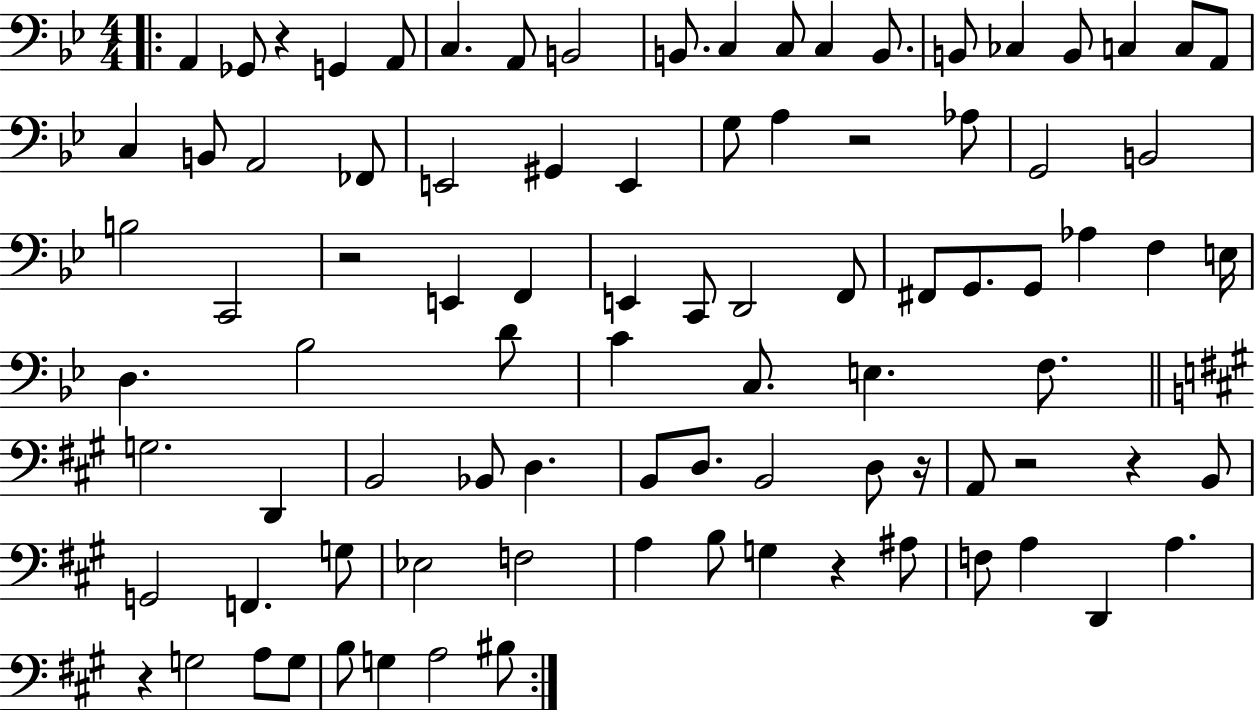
{
  \clef bass
  \numericTimeSignature
  \time 4/4
  \key bes \major
  \repeat volta 2 { \bar ".|:" a,4 ges,8 r4 g,4 a,8 | c4. a,8 b,2 | b,8. c4 c8 c4 b,8. | b,8 ces4 b,8 c4 c8 a,8 | \break c4 b,8 a,2 fes,8 | e,2 gis,4 e,4 | g8 a4 r2 aes8 | g,2 b,2 | \break b2 c,2 | r2 e,4 f,4 | e,4 c,8 d,2 f,8 | fis,8 g,8. g,8 aes4 f4 e16 | \break d4. bes2 d'8 | c'4 c8. e4. f8. | \bar "||" \break \key a \major g2. d,4 | b,2 bes,8 d4. | b,8 d8. b,2 d8 r16 | a,8 r2 r4 b,8 | \break g,2 f,4. g8 | ees2 f2 | a4 b8 g4 r4 ais8 | f8 a4 d,4 a4. | \break r4 g2 a8 g8 | b8 g4 a2 bis8 | }
}